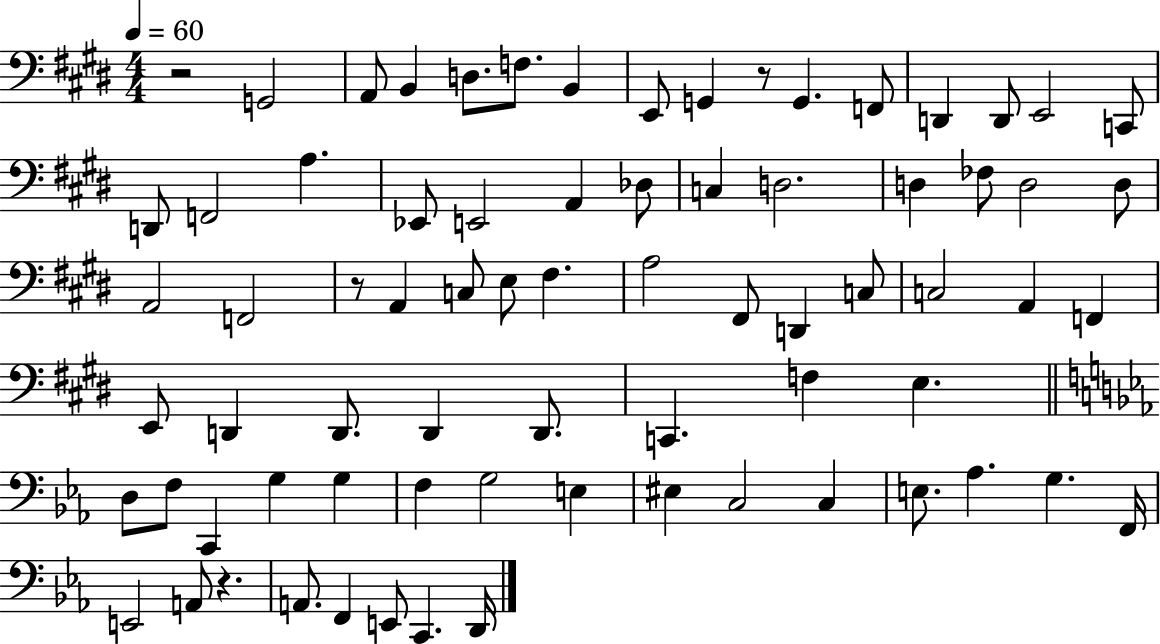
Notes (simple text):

R/h G2/h A2/e B2/q D3/e. F3/e. B2/q E2/e G2/q R/e G2/q. F2/e D2/q D2/e E2/h C2/e D2/e F2/h A3/q. Eb2/e E2/h A2/q Db3/e C3/q D3/h. D3/q Fb3/e D3/h D3/e A2/h F2/h R/e A2/q C3/e E3/e F#3/q. A3/h F#2/e D2/q C3/e C3/h A2/q F2/q E2/e D2/q D2/e. D2/q D2/e. C2/q. F3/q E3/q. D3/e F3/e C2/q G3/q G3/q F3/q G3/h E3/q E#3/q C3/h C3/q E3/e. Ab3/q. G3/q. F2/s E2/h A2/e R/q. A2/e. F2/q E2/e C2/q. D2/s